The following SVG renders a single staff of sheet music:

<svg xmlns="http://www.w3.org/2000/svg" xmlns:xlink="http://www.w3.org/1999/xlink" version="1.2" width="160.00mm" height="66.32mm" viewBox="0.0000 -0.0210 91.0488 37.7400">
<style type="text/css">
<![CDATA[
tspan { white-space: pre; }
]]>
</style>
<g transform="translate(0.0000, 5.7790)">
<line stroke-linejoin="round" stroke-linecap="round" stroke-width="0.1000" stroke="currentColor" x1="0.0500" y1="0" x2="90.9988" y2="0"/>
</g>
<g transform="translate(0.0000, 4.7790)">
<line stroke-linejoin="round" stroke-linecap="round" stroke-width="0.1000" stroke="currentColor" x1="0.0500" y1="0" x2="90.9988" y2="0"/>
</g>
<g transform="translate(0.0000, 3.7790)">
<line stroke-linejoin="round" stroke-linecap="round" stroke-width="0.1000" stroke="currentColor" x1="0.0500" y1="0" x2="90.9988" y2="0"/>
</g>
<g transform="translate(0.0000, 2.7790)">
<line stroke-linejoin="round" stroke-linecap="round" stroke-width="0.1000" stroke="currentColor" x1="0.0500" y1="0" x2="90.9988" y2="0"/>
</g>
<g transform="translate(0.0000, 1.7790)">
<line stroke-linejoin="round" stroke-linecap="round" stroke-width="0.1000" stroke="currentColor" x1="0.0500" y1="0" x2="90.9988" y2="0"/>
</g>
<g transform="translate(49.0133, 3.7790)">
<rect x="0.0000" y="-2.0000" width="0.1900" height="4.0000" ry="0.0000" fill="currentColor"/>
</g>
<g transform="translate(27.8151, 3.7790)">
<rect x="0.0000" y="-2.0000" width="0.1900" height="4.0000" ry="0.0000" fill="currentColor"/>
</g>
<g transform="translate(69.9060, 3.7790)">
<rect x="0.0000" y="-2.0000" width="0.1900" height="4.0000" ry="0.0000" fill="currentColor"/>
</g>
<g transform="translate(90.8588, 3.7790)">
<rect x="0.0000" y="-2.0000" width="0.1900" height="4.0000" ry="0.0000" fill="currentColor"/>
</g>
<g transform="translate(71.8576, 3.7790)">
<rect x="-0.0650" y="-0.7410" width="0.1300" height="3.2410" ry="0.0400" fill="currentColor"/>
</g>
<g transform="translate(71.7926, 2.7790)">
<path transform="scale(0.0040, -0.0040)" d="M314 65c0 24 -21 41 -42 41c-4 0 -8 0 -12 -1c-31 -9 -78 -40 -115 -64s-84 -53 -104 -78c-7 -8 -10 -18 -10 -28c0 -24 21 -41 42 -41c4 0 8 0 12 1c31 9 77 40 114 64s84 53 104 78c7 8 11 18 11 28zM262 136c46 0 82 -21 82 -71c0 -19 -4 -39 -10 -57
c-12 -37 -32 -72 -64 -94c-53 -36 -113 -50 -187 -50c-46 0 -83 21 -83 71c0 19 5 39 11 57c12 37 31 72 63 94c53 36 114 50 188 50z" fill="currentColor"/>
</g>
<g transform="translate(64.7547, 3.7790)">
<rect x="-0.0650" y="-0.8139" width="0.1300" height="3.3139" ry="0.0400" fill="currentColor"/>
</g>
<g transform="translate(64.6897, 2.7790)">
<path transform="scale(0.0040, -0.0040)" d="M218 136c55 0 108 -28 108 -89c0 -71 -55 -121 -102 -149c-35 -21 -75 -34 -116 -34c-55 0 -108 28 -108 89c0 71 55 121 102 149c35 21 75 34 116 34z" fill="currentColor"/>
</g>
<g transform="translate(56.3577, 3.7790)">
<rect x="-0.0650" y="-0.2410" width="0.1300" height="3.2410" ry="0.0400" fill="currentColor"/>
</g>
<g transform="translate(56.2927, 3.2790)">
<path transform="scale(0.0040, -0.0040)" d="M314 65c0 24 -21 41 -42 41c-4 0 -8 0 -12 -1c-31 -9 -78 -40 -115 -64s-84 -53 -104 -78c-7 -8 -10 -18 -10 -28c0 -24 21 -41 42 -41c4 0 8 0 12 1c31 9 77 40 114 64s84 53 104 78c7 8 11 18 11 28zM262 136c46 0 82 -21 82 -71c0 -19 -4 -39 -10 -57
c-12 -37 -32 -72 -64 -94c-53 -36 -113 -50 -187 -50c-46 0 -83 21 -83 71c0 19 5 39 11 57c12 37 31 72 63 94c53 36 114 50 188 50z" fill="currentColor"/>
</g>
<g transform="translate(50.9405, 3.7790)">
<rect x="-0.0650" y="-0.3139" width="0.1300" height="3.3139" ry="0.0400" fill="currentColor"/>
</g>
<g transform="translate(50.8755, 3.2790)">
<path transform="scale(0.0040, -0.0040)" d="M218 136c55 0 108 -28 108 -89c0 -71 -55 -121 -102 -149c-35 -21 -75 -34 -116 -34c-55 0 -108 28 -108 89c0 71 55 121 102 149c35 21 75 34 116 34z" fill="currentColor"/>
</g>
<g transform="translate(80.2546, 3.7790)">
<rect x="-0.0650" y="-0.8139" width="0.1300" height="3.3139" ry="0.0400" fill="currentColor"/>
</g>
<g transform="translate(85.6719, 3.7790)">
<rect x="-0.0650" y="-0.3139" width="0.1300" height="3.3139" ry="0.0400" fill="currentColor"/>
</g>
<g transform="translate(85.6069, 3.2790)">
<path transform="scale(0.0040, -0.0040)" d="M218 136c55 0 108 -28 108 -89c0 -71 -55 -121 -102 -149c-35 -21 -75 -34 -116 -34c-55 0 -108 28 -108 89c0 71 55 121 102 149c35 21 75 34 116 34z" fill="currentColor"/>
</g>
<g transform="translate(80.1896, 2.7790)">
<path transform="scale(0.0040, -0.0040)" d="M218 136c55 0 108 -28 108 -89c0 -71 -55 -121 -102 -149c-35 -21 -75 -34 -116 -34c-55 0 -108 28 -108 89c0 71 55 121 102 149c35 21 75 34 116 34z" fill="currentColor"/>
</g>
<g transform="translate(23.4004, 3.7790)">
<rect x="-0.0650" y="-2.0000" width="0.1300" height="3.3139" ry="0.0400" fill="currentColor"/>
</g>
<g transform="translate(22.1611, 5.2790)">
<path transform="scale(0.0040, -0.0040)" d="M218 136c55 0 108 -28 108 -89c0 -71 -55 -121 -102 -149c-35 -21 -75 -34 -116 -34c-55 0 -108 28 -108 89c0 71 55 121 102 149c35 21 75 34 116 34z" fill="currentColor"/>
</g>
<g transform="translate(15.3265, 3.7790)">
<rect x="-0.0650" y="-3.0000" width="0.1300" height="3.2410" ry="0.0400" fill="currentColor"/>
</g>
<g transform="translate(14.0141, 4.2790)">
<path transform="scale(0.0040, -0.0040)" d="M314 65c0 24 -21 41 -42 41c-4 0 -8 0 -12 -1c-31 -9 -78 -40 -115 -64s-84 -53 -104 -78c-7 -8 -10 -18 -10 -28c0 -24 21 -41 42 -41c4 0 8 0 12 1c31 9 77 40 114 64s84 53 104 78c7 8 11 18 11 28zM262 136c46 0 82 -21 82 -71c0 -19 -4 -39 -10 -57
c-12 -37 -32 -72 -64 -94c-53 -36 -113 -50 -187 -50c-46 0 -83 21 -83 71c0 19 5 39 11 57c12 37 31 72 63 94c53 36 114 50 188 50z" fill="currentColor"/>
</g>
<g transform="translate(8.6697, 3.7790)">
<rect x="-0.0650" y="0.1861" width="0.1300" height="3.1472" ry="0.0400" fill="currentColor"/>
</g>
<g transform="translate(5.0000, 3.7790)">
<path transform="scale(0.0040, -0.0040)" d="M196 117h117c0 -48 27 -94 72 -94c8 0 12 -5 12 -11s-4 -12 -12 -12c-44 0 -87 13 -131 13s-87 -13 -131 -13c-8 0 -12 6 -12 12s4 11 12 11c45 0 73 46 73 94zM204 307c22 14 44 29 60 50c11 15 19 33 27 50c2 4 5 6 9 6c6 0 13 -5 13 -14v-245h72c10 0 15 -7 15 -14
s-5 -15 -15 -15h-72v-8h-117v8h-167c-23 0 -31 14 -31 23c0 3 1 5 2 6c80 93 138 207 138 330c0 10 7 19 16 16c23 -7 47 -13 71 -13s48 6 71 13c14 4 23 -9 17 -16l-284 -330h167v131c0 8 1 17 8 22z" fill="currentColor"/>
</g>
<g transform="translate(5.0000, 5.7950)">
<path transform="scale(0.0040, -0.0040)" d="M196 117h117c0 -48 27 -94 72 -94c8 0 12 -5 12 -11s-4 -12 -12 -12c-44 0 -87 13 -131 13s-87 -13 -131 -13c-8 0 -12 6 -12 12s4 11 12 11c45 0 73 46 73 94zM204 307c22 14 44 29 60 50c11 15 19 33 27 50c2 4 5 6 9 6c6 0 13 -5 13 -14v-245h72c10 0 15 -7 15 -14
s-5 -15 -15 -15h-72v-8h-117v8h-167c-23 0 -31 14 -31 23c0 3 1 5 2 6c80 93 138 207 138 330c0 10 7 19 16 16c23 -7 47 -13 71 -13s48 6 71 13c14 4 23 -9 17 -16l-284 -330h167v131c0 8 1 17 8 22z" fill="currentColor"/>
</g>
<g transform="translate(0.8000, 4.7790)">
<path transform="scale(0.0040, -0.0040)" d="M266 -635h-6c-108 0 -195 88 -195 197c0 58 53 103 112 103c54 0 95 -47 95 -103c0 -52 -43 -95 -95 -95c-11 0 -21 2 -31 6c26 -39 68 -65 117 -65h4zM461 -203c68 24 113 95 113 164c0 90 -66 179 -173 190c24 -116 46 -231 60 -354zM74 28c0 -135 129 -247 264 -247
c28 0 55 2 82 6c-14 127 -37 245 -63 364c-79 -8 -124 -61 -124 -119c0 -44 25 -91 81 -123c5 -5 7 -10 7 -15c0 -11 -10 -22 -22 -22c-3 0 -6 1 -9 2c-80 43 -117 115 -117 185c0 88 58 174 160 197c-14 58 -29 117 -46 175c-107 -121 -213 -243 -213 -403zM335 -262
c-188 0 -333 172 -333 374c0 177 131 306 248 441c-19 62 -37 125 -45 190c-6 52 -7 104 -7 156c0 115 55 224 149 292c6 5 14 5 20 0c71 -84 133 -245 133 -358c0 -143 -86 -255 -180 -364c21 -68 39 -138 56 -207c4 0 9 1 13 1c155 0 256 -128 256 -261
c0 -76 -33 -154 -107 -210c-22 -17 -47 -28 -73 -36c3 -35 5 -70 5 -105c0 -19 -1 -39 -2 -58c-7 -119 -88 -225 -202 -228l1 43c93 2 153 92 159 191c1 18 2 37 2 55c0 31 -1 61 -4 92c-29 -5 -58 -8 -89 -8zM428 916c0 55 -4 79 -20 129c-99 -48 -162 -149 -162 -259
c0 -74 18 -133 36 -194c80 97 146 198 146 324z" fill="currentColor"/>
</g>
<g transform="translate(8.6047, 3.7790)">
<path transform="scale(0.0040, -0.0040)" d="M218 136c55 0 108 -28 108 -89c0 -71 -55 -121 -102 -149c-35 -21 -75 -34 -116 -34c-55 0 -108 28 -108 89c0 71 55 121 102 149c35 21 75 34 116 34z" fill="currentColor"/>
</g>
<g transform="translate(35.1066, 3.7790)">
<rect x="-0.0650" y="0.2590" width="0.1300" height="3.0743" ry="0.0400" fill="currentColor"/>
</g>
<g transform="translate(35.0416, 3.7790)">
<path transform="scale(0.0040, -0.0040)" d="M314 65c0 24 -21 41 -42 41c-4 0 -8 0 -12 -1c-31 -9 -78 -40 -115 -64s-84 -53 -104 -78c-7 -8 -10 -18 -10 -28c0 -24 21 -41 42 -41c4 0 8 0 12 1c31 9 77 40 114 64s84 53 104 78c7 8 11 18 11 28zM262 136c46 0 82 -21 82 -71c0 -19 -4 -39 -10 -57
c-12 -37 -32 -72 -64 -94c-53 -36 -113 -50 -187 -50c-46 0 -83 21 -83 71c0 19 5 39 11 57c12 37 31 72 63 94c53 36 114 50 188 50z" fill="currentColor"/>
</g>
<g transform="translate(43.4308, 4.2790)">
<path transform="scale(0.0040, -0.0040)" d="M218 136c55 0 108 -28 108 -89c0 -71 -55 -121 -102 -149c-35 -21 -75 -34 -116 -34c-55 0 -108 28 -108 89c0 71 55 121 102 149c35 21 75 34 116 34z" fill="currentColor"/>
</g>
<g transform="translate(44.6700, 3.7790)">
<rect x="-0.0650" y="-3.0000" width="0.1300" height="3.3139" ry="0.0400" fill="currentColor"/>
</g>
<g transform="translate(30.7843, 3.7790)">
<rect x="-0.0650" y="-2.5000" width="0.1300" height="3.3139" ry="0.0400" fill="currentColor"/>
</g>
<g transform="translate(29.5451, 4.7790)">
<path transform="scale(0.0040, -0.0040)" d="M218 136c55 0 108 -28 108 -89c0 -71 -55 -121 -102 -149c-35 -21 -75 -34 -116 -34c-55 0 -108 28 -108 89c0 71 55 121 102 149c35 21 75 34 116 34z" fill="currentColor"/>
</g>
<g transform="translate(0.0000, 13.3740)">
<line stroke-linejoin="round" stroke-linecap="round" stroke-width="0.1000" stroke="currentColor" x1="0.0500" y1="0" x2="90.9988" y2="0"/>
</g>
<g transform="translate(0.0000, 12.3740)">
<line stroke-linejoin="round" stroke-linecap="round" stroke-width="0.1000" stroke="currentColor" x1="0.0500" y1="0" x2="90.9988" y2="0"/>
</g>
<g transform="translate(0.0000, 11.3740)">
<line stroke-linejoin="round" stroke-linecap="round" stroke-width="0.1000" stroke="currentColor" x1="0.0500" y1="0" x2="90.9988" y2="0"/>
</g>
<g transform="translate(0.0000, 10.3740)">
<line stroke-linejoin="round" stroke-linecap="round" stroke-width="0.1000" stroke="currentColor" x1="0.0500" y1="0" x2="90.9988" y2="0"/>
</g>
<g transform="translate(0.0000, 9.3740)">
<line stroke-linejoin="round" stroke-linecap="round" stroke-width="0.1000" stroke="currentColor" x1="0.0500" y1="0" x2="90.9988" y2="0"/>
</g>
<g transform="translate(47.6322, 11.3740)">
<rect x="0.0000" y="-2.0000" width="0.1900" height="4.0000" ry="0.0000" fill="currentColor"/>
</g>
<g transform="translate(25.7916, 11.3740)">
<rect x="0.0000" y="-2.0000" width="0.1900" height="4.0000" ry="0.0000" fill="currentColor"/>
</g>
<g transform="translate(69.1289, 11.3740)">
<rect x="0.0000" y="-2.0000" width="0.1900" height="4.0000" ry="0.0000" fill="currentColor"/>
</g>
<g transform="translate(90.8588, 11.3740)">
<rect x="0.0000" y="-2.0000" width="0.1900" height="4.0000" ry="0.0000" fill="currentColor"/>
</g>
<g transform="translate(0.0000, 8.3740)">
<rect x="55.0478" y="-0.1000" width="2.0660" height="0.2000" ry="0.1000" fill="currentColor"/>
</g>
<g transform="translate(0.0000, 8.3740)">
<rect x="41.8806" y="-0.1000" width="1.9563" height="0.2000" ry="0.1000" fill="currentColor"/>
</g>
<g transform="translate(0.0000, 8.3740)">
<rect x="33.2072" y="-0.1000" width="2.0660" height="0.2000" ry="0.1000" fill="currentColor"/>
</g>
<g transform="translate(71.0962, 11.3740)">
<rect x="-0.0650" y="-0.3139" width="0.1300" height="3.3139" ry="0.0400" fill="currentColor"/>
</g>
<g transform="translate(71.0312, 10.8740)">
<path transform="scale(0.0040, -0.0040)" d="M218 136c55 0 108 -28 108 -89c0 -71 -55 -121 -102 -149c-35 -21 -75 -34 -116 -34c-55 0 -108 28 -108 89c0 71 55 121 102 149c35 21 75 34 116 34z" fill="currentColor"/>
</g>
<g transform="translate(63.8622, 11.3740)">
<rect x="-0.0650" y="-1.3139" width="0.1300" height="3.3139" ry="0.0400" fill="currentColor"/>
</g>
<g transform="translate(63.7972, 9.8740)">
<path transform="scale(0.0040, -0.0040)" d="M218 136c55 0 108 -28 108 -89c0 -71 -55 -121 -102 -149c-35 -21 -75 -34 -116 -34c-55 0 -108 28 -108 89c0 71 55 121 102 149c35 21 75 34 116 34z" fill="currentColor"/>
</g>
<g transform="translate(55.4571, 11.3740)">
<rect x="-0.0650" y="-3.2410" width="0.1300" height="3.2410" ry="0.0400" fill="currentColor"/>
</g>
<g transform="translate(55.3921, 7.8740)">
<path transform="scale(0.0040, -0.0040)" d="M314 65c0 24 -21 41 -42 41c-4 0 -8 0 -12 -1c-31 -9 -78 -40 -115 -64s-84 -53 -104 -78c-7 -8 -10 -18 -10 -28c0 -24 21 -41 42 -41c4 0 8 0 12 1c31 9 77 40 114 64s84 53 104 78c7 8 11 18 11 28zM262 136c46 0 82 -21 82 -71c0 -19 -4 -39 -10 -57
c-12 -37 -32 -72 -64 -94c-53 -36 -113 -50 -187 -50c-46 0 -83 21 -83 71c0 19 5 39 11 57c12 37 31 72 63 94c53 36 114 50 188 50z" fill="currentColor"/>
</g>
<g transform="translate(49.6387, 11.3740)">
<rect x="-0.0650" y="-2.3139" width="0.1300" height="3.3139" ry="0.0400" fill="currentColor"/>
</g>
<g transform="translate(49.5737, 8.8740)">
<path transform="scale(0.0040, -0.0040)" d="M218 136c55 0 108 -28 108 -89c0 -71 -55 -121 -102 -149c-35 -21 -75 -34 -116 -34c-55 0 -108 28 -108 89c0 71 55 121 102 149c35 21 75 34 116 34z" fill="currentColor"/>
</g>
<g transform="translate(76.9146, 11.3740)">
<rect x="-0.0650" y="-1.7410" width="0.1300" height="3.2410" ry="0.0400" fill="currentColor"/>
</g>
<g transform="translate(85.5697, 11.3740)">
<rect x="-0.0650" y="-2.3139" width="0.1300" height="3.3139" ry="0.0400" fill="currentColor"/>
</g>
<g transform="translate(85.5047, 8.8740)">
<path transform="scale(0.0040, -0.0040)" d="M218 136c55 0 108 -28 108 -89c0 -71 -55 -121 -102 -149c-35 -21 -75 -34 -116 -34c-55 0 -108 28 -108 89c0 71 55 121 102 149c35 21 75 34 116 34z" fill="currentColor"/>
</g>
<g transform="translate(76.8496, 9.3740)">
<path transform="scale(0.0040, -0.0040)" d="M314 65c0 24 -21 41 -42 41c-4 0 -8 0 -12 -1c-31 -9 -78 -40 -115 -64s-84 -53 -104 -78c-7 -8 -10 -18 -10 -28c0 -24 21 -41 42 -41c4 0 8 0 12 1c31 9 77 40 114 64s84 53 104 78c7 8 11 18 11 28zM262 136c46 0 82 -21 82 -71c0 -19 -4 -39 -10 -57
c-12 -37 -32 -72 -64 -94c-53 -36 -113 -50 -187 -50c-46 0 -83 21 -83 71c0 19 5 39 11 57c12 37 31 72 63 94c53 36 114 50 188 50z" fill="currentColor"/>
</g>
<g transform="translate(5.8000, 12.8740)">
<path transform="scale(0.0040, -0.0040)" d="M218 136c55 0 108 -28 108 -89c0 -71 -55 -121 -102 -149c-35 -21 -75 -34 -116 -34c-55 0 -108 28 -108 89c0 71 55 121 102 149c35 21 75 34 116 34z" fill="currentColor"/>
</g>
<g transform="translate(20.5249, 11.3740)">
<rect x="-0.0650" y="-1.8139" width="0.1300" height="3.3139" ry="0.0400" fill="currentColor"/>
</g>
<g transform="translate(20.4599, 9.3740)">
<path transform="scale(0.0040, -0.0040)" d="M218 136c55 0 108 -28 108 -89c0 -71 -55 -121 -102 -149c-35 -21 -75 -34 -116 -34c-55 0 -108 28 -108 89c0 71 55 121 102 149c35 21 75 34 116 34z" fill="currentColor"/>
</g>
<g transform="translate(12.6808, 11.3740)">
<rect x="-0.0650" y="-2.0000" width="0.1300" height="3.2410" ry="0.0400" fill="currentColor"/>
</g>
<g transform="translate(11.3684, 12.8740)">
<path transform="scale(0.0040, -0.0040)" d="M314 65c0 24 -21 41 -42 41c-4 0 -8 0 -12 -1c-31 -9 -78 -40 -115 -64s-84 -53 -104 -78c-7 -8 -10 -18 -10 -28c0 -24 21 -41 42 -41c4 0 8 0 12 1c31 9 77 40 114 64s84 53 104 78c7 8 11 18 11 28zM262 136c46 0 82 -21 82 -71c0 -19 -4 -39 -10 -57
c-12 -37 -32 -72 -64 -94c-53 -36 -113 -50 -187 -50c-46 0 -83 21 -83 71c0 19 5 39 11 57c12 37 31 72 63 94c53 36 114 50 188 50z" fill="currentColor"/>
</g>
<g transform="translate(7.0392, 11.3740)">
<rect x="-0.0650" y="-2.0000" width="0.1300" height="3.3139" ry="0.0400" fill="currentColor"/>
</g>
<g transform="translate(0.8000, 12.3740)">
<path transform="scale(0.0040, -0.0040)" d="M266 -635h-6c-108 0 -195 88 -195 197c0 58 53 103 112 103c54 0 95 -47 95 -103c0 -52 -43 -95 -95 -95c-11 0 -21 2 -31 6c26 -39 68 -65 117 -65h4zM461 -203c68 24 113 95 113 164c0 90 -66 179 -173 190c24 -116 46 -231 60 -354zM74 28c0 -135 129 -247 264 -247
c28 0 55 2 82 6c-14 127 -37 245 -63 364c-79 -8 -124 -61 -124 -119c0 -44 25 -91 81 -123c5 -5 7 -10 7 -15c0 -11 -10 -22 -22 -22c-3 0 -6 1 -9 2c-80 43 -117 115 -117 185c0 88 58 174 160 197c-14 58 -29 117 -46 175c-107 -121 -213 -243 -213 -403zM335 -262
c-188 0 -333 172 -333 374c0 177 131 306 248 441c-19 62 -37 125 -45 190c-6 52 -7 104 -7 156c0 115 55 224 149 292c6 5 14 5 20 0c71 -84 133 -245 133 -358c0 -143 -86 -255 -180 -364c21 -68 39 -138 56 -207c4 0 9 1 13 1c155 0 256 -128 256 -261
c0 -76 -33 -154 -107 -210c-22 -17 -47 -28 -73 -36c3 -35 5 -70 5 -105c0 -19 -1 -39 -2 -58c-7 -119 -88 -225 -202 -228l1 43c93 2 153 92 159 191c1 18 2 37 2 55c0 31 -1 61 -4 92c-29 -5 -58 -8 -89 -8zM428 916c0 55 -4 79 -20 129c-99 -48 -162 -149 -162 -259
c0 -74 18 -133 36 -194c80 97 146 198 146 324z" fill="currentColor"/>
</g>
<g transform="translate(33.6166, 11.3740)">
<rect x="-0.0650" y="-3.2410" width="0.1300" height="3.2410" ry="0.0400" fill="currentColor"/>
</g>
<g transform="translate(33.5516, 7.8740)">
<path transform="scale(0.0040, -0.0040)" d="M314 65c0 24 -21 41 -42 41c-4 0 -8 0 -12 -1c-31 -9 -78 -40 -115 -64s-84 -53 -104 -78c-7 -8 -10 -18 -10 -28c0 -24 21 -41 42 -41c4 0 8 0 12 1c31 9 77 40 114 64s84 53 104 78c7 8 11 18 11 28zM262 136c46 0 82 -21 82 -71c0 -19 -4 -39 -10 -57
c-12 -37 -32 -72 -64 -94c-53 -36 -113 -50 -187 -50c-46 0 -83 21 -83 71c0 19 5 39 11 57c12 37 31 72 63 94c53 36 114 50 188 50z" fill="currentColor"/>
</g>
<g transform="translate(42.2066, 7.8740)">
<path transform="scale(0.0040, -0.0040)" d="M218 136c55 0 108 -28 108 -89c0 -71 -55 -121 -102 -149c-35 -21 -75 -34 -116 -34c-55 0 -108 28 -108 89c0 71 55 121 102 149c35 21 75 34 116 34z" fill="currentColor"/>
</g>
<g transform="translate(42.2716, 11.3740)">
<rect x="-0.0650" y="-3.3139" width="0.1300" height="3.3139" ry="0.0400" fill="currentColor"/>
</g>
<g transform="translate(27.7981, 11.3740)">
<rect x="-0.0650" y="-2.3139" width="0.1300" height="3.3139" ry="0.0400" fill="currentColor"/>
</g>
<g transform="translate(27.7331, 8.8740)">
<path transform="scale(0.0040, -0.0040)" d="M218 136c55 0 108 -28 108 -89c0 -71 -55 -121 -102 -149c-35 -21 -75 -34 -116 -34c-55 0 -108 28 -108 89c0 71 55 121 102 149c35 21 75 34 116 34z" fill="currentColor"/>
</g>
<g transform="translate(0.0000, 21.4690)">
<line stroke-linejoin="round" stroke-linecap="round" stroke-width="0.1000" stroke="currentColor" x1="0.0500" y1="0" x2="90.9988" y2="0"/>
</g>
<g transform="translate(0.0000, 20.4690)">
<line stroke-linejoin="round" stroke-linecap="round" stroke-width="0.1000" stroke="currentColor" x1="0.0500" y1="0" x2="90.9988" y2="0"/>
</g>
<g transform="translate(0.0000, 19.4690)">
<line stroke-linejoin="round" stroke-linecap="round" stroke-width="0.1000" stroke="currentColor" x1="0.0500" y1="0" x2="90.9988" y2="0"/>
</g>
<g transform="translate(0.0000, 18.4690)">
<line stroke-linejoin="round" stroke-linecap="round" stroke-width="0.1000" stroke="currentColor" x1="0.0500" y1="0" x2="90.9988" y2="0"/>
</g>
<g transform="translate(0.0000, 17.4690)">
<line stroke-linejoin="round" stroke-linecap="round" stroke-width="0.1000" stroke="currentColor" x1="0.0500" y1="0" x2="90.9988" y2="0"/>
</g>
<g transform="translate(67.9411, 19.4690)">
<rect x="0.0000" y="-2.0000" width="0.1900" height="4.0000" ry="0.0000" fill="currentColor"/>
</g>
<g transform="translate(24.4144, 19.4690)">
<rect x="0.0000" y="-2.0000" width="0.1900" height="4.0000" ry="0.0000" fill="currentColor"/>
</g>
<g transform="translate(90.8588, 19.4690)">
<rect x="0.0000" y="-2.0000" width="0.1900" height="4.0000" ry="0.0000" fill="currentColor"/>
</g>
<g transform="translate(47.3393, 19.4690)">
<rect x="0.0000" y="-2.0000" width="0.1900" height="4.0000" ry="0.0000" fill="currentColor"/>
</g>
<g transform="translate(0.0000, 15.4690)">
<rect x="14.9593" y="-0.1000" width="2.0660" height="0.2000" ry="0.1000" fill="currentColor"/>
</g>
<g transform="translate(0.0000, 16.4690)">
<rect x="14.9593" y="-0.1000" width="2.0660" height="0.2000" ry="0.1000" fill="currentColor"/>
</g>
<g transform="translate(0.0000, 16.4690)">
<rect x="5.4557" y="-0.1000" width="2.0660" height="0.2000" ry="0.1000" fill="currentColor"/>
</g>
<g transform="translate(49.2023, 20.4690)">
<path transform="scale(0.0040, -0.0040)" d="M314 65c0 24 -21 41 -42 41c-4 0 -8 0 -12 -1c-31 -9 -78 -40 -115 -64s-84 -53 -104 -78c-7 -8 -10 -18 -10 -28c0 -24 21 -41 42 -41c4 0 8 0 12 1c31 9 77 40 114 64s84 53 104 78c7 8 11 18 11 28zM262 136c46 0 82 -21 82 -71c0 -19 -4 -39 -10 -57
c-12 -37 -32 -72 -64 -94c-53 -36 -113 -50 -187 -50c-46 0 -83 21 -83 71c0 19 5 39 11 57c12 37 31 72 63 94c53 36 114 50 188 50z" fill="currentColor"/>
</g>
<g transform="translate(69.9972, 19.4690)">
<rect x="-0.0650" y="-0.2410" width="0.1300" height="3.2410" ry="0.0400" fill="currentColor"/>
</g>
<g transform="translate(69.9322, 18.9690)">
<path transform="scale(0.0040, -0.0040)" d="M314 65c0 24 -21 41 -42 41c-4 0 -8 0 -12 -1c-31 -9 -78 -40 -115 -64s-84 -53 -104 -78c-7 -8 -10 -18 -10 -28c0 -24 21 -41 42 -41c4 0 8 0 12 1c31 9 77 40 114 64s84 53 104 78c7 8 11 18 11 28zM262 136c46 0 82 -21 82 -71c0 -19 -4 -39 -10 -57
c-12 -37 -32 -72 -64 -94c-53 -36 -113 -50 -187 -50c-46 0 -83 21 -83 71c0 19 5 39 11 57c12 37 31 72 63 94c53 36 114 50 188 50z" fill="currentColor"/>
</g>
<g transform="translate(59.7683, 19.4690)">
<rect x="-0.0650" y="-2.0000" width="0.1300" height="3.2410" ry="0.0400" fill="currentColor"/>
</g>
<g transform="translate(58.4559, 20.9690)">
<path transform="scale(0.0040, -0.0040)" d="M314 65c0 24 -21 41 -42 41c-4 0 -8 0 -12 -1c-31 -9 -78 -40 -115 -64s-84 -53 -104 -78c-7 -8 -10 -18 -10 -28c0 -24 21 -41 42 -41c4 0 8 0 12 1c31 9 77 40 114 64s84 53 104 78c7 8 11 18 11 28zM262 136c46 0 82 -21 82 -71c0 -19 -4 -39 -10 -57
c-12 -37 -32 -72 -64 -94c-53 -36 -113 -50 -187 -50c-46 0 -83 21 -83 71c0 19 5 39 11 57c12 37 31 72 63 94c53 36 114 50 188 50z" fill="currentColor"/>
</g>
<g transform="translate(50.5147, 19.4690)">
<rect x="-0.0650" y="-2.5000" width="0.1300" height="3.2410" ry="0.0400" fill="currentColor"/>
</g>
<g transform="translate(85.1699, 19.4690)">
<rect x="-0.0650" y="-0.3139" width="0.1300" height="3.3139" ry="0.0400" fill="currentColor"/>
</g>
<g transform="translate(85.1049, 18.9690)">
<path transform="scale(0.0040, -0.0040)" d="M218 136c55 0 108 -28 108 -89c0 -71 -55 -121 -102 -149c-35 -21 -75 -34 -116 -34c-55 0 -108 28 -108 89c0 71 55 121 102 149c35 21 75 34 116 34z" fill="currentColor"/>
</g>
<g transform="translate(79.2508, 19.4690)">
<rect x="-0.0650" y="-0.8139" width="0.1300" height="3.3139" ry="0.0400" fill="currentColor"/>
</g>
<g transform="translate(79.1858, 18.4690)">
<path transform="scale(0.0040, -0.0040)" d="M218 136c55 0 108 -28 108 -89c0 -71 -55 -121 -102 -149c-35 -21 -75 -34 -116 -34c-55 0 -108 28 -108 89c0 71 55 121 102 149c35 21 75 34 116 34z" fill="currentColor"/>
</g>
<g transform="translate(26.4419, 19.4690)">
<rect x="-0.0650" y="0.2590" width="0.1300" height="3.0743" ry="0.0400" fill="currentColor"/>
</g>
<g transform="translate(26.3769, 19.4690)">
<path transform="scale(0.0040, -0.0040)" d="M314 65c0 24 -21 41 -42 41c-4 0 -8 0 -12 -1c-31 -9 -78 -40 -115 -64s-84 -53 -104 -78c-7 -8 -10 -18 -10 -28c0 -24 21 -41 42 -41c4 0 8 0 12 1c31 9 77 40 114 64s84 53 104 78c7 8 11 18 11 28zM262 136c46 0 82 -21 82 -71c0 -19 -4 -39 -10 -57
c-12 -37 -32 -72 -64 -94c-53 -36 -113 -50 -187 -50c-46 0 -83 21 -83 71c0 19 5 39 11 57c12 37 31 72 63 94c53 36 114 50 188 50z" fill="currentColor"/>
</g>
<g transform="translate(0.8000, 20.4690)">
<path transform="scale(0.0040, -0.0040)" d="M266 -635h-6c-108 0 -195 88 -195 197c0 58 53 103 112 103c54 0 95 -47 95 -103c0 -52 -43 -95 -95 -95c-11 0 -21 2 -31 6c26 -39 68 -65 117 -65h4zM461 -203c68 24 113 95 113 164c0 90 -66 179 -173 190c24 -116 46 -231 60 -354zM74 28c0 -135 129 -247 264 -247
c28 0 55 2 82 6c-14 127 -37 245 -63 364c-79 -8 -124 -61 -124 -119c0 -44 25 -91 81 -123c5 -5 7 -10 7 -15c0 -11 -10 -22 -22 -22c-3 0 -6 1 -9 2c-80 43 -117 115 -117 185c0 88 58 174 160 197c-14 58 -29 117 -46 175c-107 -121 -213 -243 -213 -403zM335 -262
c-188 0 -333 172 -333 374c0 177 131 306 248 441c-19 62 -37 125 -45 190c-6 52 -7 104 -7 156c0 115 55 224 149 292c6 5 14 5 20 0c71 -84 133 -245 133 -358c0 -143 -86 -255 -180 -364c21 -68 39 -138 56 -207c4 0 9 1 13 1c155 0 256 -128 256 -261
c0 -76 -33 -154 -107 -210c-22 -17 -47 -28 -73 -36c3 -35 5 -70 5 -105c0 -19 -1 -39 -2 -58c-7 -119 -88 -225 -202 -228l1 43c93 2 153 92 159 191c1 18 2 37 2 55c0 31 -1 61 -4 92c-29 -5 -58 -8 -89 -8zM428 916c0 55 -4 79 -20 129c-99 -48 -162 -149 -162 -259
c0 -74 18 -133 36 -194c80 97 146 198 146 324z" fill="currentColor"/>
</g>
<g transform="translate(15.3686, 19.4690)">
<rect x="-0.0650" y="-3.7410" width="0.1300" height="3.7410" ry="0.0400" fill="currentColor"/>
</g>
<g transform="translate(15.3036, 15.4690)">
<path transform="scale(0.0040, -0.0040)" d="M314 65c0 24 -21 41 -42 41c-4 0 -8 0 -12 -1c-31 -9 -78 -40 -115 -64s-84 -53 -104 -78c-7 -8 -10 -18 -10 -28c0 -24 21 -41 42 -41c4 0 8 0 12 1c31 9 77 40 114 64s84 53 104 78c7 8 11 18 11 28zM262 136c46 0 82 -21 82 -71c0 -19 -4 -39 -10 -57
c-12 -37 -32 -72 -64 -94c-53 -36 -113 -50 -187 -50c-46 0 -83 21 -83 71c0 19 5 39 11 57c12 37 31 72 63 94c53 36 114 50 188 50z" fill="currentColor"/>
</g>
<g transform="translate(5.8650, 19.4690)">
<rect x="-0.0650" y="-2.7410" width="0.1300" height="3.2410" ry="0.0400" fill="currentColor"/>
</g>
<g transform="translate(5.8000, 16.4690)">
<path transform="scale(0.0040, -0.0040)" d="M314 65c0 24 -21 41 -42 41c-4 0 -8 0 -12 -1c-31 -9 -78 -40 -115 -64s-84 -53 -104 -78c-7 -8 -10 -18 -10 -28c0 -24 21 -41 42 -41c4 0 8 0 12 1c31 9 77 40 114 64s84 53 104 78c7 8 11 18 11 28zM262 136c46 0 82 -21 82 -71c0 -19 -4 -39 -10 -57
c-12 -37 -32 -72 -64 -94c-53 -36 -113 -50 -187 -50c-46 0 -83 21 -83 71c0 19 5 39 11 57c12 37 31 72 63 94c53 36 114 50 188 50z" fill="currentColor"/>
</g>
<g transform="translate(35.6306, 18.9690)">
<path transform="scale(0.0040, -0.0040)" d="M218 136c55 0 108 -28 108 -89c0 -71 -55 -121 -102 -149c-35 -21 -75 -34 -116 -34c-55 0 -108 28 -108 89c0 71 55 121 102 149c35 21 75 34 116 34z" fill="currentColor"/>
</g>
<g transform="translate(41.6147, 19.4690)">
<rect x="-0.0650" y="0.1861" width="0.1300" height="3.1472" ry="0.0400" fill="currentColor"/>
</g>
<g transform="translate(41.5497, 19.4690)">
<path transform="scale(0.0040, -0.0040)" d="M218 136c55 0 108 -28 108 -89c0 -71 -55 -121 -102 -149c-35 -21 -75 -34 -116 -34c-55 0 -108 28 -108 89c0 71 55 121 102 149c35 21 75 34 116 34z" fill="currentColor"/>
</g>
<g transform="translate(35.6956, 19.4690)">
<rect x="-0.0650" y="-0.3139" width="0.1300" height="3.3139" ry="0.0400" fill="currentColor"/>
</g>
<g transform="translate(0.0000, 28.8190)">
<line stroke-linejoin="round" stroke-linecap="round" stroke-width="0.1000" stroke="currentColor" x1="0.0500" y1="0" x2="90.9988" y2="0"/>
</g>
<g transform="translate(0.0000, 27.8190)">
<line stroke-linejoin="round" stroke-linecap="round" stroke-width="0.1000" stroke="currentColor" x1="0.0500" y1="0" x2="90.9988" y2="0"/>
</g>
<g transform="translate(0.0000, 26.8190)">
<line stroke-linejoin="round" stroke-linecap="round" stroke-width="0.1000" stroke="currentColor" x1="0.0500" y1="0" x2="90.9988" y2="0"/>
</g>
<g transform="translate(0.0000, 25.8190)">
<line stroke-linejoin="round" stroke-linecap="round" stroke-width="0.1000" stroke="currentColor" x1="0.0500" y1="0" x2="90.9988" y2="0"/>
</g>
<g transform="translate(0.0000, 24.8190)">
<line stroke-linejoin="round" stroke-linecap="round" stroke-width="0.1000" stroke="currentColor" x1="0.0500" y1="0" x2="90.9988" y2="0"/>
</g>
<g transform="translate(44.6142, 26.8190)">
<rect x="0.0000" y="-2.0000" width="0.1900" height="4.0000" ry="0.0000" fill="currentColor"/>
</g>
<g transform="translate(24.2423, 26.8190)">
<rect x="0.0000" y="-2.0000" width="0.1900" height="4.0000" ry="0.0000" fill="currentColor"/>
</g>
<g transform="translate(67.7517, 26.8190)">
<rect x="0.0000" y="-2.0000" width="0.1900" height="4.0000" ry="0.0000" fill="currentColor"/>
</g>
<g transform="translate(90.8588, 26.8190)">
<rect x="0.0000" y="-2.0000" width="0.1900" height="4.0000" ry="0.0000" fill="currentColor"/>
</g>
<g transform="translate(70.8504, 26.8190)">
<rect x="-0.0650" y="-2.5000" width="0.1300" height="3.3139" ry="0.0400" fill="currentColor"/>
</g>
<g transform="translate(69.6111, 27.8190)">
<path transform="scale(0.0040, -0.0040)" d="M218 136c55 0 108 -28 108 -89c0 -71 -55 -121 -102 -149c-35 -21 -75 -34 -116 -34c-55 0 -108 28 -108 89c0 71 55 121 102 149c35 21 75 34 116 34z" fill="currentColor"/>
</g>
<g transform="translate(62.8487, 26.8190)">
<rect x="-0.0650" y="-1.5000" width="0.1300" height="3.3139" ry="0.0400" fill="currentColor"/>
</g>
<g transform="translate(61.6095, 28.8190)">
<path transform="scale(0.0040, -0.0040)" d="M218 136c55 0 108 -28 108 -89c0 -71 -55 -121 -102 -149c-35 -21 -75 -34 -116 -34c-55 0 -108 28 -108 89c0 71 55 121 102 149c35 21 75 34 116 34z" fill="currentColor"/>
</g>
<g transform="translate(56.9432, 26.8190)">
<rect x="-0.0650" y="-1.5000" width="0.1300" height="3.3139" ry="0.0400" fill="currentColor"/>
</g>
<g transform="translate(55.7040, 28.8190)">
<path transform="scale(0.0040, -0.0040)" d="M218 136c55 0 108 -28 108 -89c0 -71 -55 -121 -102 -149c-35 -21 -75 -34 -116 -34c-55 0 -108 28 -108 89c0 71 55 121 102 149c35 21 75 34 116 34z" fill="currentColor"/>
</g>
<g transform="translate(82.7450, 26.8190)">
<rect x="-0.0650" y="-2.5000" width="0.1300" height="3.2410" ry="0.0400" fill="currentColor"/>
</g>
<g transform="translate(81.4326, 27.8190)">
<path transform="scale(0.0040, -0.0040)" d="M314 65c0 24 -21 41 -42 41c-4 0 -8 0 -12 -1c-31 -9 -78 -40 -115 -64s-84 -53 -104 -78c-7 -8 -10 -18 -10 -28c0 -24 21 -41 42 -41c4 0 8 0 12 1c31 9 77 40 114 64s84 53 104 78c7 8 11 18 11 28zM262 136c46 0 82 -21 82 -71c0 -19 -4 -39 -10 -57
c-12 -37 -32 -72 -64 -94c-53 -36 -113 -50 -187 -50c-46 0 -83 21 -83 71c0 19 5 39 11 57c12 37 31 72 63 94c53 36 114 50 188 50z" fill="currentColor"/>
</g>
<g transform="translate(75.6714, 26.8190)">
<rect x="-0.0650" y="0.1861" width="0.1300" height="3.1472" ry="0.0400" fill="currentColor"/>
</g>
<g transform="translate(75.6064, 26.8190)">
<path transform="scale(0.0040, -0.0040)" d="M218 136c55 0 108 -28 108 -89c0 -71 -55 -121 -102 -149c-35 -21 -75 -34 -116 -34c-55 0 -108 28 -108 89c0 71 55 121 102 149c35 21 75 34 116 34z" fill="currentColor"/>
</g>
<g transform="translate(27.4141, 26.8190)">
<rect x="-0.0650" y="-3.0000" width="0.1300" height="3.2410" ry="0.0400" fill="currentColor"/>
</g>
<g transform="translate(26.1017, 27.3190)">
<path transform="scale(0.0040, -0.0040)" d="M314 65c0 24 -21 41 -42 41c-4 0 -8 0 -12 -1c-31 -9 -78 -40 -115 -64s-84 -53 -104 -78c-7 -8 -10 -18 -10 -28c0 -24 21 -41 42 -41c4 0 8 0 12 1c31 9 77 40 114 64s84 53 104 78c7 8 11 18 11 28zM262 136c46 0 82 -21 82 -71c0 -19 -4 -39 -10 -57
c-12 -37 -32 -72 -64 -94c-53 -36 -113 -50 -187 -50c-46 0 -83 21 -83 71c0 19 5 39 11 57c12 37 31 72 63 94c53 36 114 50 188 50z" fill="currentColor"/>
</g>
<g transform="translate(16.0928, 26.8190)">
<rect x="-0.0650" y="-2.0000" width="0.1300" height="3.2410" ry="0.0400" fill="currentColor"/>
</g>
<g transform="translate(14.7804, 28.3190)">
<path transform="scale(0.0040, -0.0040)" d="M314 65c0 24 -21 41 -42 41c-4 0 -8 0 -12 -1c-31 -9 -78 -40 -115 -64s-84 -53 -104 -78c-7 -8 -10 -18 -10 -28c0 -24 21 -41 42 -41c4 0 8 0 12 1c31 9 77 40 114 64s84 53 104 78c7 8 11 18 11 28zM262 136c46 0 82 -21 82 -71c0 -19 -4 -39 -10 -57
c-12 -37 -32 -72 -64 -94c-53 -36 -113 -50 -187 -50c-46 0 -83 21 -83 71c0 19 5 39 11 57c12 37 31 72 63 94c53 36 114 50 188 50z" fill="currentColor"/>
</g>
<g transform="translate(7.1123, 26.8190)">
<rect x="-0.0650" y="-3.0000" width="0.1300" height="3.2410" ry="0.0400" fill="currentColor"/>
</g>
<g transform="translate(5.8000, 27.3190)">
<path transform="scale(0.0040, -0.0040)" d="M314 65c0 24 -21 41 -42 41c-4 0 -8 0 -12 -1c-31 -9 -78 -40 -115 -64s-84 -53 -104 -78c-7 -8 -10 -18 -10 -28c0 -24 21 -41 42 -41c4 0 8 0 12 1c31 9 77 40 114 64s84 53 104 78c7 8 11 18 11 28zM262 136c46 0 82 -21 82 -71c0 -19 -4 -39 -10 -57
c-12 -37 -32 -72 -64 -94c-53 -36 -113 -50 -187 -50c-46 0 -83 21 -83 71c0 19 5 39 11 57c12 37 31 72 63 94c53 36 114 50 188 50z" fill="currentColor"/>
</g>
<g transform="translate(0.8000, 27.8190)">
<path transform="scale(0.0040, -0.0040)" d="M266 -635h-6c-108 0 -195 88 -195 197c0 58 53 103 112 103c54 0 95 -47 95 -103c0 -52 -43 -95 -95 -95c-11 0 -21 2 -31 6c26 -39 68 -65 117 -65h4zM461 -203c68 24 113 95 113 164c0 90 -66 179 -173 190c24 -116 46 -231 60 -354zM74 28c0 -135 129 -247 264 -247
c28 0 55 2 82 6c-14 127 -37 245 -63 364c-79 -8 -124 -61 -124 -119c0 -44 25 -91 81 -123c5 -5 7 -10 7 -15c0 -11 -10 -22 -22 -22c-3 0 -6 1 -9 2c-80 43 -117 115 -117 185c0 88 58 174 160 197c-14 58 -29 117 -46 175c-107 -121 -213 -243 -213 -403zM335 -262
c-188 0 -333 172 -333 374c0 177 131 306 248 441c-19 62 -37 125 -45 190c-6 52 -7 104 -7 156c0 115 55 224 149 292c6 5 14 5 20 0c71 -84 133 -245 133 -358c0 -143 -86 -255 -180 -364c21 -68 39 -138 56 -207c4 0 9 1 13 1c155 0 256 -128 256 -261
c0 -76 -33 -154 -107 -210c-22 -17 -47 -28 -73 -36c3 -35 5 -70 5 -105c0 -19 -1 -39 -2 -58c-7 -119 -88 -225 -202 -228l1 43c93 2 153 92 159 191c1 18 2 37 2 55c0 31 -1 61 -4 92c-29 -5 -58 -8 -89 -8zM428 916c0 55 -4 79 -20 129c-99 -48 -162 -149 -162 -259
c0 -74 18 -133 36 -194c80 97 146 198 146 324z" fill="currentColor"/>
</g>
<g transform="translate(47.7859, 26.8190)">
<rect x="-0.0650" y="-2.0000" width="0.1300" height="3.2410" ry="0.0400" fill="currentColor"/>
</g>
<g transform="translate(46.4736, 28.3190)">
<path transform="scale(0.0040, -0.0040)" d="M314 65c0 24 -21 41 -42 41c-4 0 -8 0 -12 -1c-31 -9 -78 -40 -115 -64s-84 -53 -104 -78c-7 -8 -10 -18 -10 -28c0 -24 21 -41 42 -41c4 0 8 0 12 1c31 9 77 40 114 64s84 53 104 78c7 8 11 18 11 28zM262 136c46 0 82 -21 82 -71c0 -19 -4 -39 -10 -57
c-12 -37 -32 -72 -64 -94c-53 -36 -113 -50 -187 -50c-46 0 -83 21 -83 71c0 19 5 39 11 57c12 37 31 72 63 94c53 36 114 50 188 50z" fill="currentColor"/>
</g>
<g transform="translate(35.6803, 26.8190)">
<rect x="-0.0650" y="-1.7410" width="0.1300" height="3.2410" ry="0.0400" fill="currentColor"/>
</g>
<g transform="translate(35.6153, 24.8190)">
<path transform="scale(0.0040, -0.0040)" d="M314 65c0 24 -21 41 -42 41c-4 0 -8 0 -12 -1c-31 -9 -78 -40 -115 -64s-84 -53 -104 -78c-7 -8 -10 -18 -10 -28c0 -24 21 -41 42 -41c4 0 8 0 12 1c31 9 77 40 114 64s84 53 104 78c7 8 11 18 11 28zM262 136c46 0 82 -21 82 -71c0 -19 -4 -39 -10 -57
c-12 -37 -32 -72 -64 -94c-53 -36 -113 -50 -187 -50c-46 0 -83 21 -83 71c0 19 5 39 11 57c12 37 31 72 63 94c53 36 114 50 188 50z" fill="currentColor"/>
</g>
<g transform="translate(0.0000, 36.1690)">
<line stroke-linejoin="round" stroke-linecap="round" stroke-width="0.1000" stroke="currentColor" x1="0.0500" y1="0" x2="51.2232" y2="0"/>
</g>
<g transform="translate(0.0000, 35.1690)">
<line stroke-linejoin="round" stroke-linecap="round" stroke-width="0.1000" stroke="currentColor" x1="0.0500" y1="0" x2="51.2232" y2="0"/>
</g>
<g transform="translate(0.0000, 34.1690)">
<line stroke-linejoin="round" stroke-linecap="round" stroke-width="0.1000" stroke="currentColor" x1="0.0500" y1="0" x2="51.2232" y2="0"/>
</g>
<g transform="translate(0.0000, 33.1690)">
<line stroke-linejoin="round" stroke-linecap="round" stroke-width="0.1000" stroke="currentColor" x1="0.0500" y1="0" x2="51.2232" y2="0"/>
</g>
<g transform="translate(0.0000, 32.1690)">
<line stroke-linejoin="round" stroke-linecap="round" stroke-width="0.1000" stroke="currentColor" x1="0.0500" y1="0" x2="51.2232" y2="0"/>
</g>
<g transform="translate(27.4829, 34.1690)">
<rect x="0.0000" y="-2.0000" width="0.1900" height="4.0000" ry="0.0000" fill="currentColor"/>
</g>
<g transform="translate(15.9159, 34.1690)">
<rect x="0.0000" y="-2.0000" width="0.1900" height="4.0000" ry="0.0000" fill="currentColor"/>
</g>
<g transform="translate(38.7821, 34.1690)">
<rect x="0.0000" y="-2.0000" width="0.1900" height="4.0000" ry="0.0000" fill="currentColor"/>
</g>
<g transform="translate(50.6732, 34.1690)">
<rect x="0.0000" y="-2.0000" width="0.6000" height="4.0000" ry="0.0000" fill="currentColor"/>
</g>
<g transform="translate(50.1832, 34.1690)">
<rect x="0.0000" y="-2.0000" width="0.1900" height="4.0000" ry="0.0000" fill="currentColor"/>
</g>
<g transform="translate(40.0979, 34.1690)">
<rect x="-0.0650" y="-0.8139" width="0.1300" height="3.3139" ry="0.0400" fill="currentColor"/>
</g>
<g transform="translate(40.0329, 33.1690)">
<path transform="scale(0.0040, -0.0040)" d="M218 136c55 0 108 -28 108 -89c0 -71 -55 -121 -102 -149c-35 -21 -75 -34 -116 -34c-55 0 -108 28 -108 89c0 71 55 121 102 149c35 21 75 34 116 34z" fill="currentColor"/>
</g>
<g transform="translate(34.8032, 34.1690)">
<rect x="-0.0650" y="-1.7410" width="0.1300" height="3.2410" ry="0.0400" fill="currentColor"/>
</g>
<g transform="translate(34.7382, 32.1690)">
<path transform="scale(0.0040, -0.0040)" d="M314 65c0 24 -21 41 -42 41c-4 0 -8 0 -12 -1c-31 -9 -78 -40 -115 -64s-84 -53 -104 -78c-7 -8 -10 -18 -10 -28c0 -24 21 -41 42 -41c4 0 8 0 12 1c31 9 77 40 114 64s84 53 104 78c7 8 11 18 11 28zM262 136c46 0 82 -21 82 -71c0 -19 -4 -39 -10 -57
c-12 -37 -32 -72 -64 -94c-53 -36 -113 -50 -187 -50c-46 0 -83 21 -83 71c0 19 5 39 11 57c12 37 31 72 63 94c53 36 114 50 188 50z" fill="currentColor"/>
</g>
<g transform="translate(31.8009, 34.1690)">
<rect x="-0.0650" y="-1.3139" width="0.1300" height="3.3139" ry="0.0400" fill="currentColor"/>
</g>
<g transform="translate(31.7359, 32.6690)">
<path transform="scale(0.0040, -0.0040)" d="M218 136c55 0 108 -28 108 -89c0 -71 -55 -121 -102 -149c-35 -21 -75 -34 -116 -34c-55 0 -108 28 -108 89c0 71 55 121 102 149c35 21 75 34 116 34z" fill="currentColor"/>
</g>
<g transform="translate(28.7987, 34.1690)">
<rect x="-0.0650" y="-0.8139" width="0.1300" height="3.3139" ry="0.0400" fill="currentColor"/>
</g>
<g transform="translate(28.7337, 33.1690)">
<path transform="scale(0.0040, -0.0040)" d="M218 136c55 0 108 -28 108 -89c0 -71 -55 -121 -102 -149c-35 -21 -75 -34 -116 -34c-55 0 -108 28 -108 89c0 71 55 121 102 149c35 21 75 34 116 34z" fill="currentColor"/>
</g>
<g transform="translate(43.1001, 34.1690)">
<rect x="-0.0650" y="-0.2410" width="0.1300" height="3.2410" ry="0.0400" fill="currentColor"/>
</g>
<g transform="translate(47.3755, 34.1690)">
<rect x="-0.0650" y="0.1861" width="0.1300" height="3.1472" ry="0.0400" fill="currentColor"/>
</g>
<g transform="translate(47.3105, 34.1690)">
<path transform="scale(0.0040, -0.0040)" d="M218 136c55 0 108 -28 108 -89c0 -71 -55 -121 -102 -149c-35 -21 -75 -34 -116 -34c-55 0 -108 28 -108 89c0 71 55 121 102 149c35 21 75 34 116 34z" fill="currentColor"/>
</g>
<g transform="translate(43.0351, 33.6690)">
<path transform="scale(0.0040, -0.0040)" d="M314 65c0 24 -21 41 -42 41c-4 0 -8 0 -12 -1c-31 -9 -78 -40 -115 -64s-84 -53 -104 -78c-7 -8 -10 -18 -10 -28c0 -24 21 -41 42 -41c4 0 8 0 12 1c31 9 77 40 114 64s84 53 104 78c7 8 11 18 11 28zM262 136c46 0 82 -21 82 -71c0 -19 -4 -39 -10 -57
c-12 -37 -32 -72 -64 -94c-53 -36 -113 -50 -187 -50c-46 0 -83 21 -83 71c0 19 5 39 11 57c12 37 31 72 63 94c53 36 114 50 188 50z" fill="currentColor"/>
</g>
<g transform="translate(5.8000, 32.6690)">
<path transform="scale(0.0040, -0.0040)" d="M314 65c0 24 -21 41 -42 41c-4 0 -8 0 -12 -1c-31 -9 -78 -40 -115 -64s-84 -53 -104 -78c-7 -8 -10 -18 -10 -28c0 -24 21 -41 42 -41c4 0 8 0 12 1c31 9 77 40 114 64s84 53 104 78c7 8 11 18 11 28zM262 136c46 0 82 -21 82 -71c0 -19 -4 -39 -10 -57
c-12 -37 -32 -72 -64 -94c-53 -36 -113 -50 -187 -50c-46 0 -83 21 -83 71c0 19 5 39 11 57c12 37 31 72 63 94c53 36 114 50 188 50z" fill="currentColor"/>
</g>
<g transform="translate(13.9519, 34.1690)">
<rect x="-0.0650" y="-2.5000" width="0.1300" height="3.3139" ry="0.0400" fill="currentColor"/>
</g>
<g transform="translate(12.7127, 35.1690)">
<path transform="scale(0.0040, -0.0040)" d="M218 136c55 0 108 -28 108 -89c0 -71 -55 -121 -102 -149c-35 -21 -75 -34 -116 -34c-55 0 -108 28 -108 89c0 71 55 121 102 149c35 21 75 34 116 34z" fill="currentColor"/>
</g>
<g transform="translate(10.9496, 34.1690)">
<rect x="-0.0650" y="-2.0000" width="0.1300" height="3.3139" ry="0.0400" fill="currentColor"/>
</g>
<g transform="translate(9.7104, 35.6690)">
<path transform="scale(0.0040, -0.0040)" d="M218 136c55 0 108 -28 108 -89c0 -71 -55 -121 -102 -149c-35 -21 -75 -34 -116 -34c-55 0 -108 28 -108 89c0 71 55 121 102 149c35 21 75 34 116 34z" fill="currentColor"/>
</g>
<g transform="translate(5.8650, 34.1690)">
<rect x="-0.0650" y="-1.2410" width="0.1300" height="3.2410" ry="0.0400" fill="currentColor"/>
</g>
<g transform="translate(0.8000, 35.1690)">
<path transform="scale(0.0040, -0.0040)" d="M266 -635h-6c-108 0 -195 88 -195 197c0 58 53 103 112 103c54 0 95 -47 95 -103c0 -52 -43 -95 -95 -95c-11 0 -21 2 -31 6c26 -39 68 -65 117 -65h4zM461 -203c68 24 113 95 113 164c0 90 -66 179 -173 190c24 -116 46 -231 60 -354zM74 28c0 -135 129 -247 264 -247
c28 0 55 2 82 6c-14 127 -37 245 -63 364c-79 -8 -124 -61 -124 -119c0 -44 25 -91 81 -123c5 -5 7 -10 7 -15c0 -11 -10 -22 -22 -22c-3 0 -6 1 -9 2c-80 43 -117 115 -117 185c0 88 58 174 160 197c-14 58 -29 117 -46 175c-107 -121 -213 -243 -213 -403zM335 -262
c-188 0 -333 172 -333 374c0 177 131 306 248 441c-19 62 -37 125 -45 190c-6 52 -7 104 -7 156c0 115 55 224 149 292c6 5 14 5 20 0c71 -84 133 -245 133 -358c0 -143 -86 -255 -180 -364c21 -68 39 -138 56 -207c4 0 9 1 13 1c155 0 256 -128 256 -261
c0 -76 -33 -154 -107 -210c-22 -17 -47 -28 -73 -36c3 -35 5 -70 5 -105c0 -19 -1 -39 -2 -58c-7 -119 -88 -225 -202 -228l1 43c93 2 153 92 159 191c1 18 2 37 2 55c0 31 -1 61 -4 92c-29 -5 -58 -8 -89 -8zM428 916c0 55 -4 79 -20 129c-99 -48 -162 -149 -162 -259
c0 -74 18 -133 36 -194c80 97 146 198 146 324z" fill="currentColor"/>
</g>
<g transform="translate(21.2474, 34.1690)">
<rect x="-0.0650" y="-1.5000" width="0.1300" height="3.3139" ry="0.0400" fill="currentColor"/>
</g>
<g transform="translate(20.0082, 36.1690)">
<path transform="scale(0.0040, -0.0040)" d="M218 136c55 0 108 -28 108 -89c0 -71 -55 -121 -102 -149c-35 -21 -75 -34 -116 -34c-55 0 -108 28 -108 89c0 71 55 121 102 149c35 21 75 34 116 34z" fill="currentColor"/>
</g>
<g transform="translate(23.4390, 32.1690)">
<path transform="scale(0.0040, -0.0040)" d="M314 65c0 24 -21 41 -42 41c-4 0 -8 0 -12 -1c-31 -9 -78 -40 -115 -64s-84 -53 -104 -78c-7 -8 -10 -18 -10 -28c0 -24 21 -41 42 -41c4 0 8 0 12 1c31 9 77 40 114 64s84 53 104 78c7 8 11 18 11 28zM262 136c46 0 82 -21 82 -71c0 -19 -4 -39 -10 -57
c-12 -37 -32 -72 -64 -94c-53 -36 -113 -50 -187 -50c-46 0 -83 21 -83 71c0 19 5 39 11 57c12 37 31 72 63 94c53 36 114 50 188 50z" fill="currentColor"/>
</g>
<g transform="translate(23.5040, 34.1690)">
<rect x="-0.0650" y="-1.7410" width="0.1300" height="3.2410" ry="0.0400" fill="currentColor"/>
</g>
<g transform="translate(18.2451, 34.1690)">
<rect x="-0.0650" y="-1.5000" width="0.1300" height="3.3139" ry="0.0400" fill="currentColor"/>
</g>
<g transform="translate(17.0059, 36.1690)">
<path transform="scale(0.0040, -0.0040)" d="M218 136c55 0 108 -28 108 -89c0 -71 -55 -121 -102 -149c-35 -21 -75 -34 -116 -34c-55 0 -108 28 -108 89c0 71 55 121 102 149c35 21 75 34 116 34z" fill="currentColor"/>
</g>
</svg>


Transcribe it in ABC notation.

X:1
T:
M:4/4
L:1/8
K:C
B2 A4 F2 | G2 B4 A2 | c2 c4 d2 | d4 d2 c2 |
F2 F4 f2 | g2 b4 b2 | g2 b4 e2 | c2 f4 g2 |
a4 c'4 | B4 c2 B2 | G4 F4 | c4 d2 c2 |
A4 F4 | A4 f4 | F4 E2 E2 | G2 B2 G4 |
e4 F2 G2 | E2 E2 f4 | d2 e2 f4 | d2 c4 B2 |]